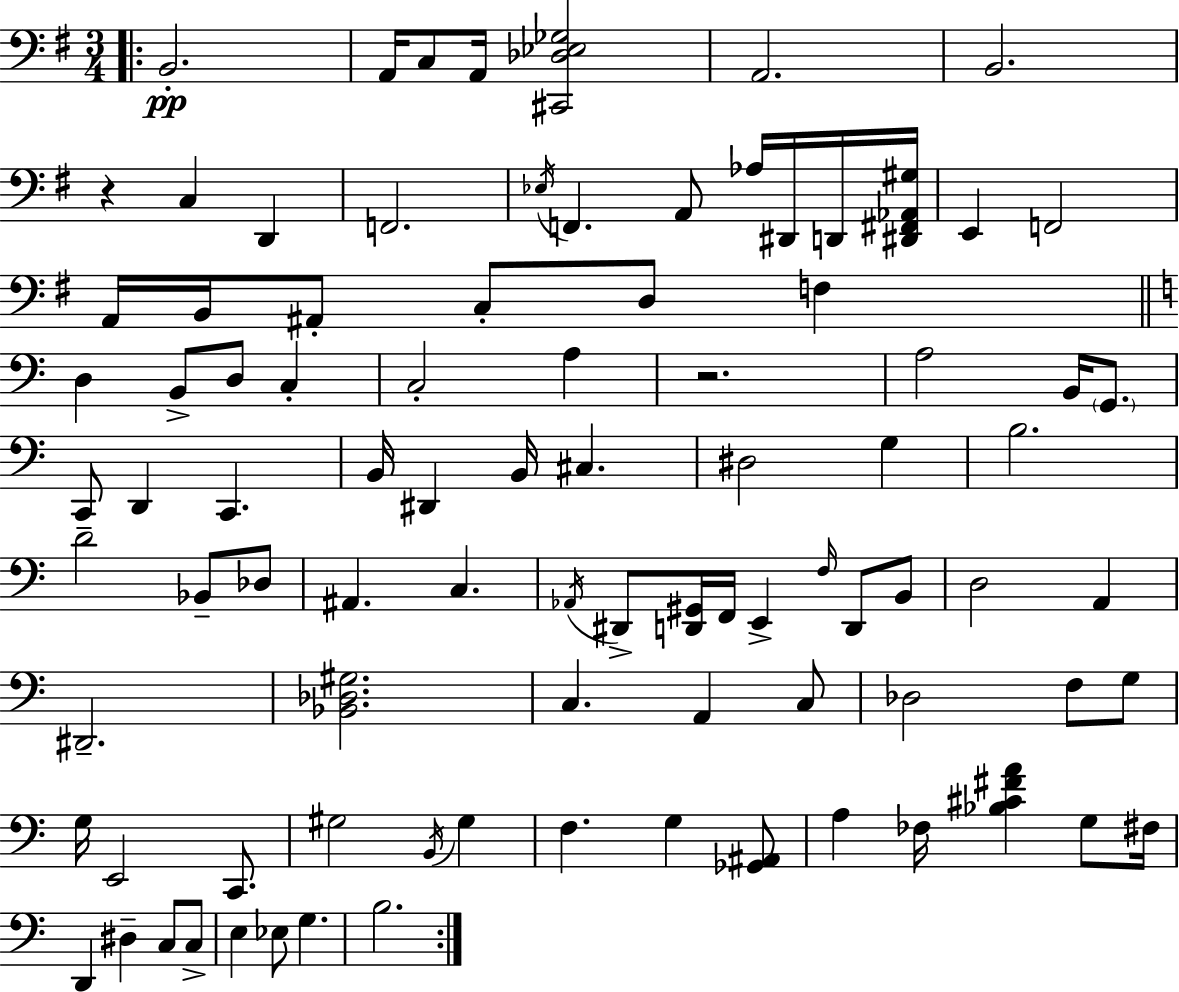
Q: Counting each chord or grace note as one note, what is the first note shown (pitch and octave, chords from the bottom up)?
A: B2